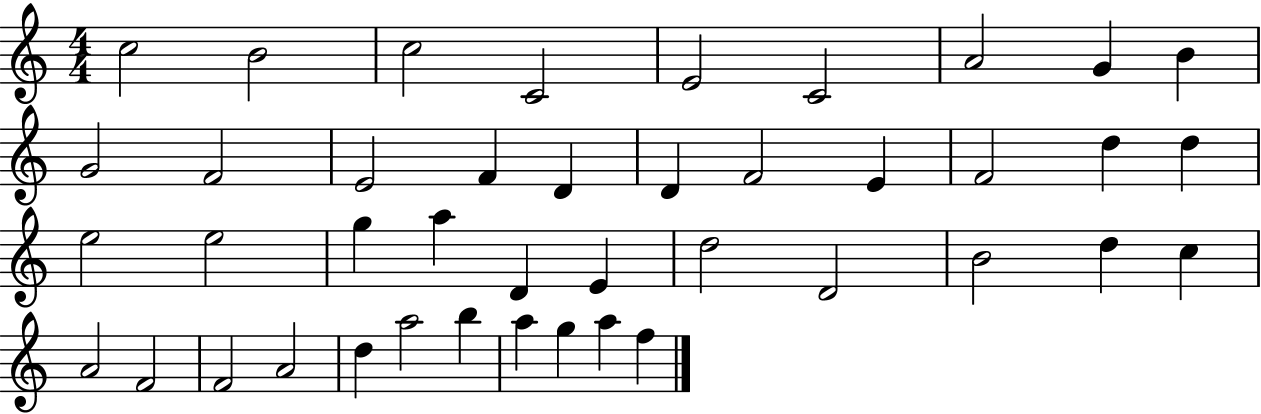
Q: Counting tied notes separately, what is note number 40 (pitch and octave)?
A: G5